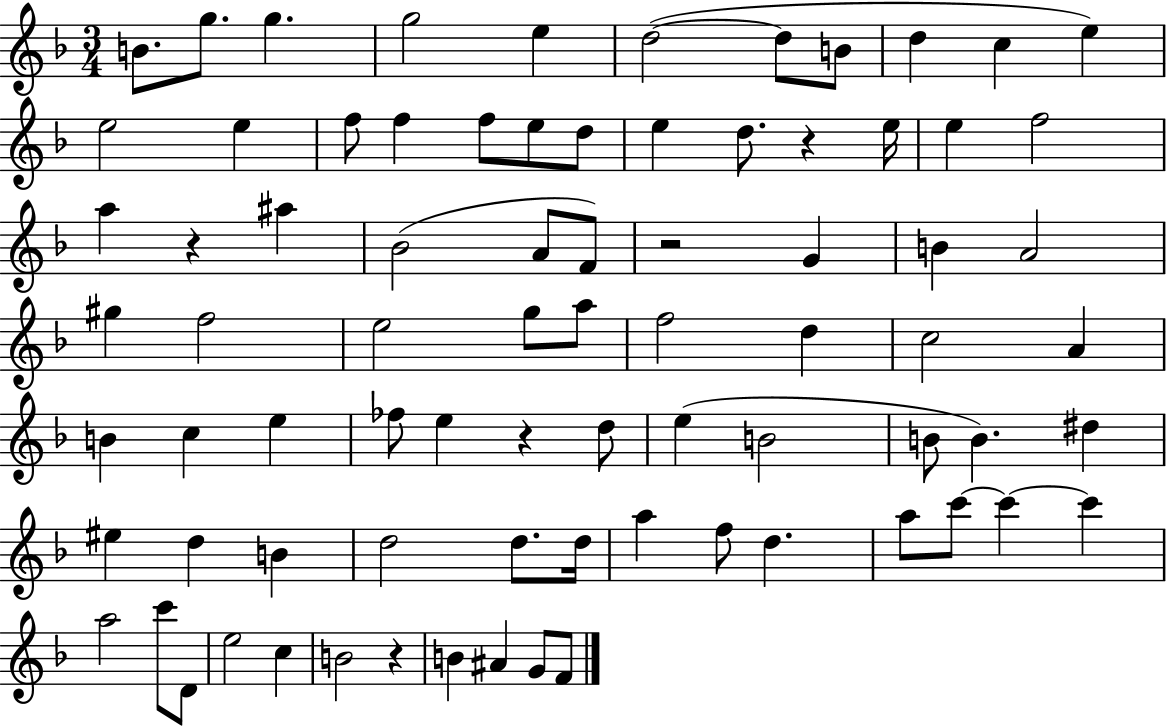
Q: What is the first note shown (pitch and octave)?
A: B4